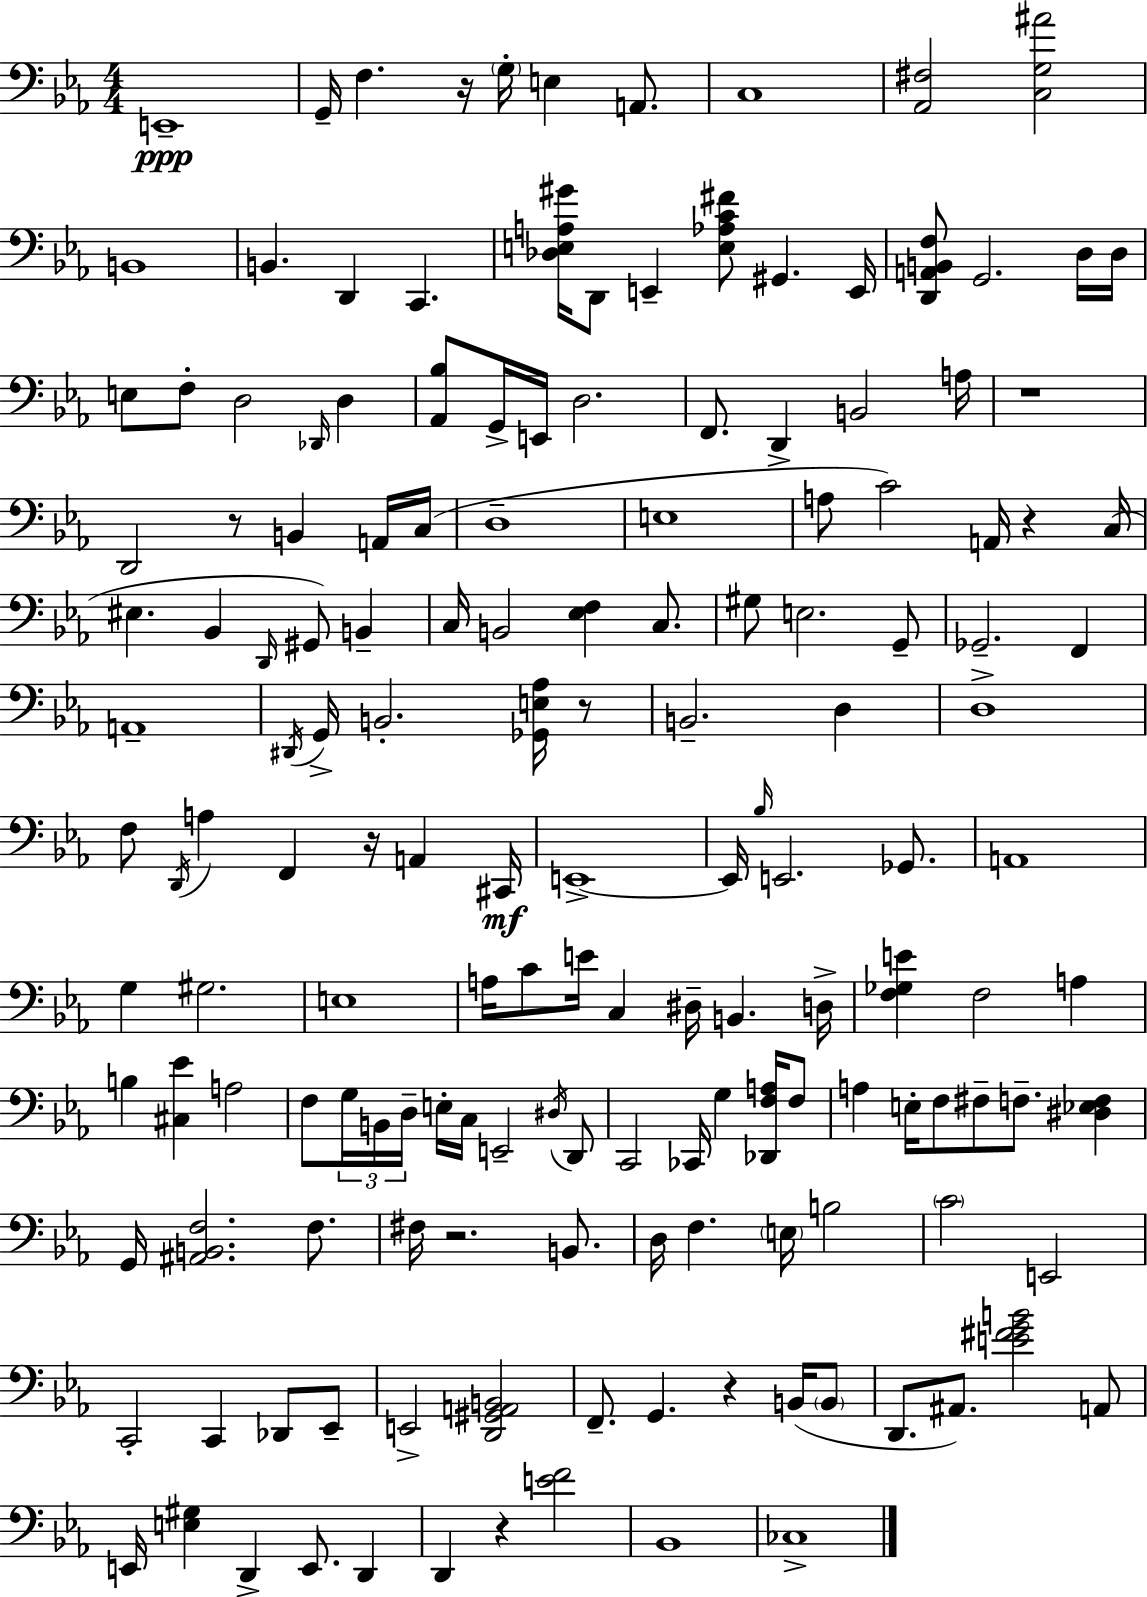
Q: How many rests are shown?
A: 9